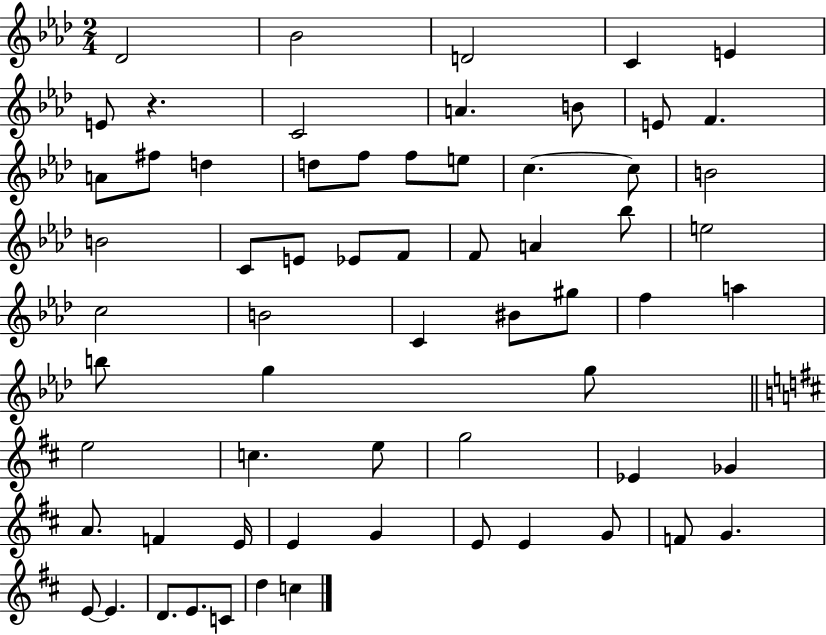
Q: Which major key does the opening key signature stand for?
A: Ab major